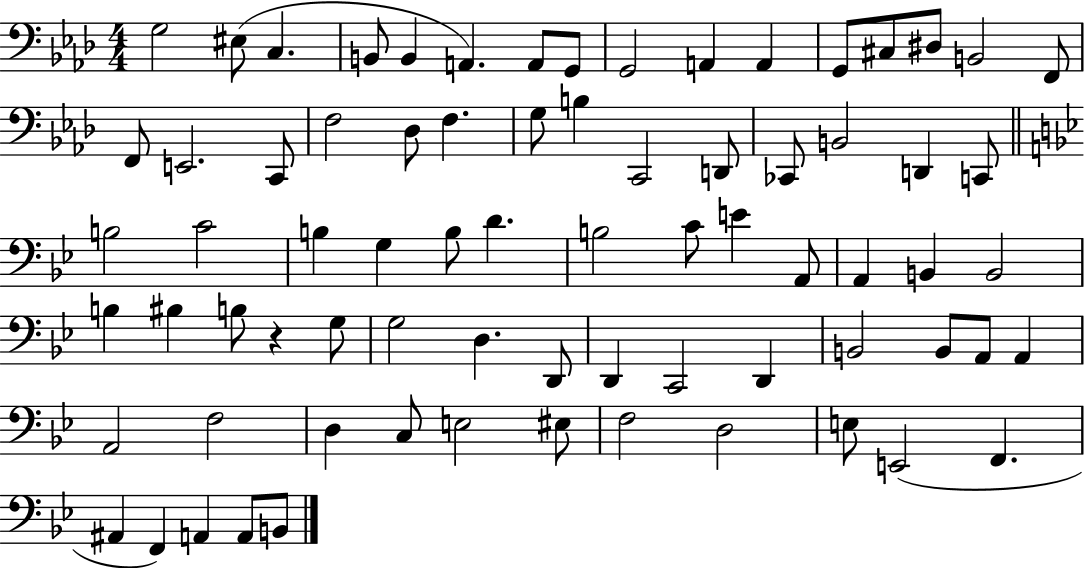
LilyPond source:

{
  \clef bass
  \numericTimeSignature
  \time 4/4
  \key aes \major
  g2 eis8( c4. | b,8 b,4 a,4.) a,8 g,8 | g,2 a,4 a,4 | g,8 cis8 dis8 b,2 f,8 | \break f,8 e,2. c,8 | f2 des8 f4. | g8 b4 c,2 d,8 | ces,8 b,2 d,4 c,8 | \break \bar "||" \break \key bes \major b2 c'2 | b4 g4 b8 d'4. | b2 c'8 e'4 a,8 | a,4 b,4 b,2 | \break b4 bis4 b8 r4 g8 | g2 d4. d,8 | d,4 c,2 d,4 | b,2 b,8 a,8 a,4 | \break a,2 f2 | d4 c8 e2 eis8 | f2 d2 | e8 e,2( f,4. | \break ais,4 f,4) a,4 a,8 b,8 | \bar "|."
}